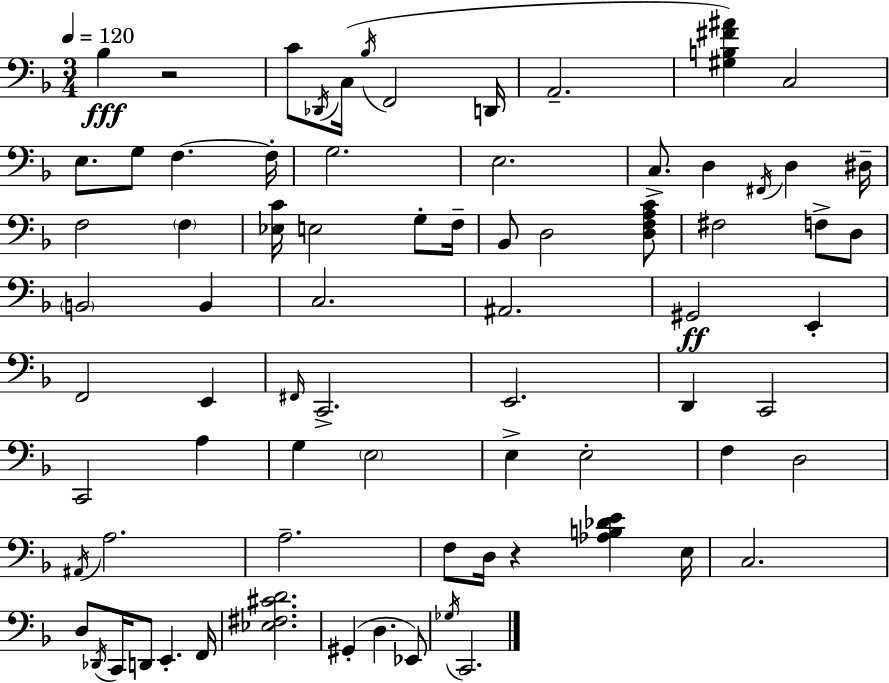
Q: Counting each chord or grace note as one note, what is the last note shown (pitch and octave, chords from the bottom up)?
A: C2